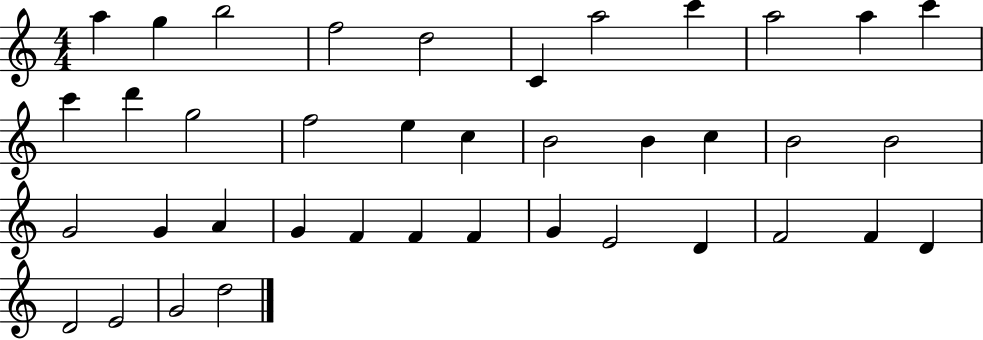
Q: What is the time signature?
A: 4/4